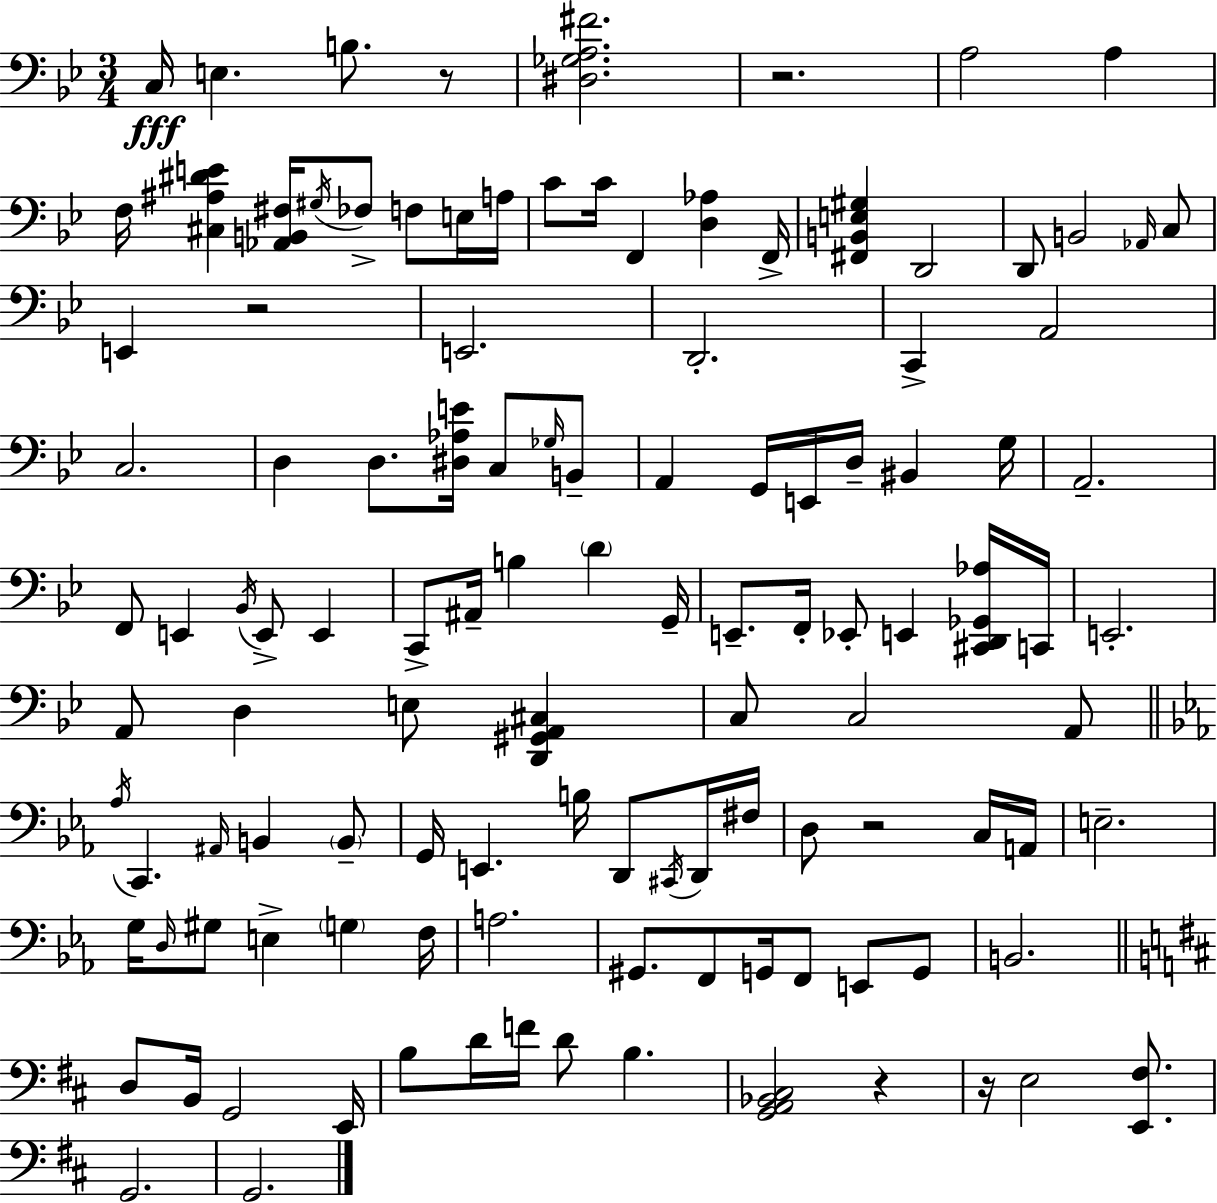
C3/s E3/q. B3/e. R/e [D#3,Gb3,A3,F#4]/h. R/h. A3/h A3/q F3/s [C#3,A#3,D#4,E4]/q [Ab2,B2,F#3]/s {G#3/s} Fb3/e F3/e E3/s A3/s C4/e C4/s F2/q [D3,Ab3]/q F2/s [F#2,B2,E3,G#3]/q D2/h D2/e B2/h {Ab2/s} C3/e E2/q R/h E2/h. D2/h. C2/q A2/h C3/h. D3/q D3/e. [D#3,Ab3,E4]/s C3/e {Gb3/s} B2/e A2/q G2/s E2/s D3/s B#2/q G3/s A2/h. F2/e E2/q {Bb2/s} E2/e E2/q C2/e A#2/s B3/q D4/q G2/s E2/e. F2/s Eb2/e E2/q [C#2,D2,Gb2,Ab3]/s C2/s E2/h. A2/e D3/q E3/e [D2,G#2,A2,C#3]/q C3/e C3/h A2/e {Ab3/s} C2/q. {A#2/s} B2/q B2/e G2/s E2/q. B3/s D2/e {C#2/s} D2/s F#3/s D3/e R/h C3/s A2/s E3/h. G3/s {D3/s} G#3/e E3/q G3/q F3/s A3/h. G#2/e. F2/e G2/s F2/e E2/e G2/e B2/h. D3/e B2/s G2/h E2/s B3/e D4/s F4/s D4/e B3/q. [G2,A2,Bb2,C#3]/h R/q R/s E3/h [E2,F#3]/e. G2/h. G2/h.